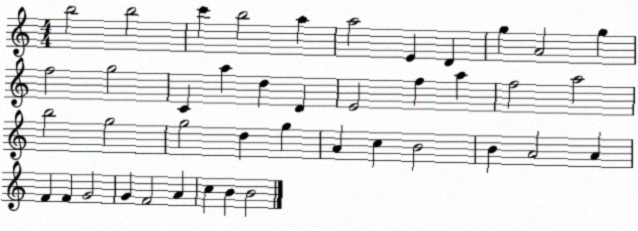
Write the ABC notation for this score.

X:1
T:
M:4/4
L:1/8
K:C
b4 b4 | c'2 b4 a2 | a4 E2 D2 | g2 A4 g2 |
f4 g4 | C2 a2 d2 D2 | E4 f2 a2 | f4 a4 |
b4 g4 | g4 d2 g2 | A2 c2 B4 | B2 A4 A2 |
F2 F2 G4 | G2 F4 A2 | c2 B2 B4 |]